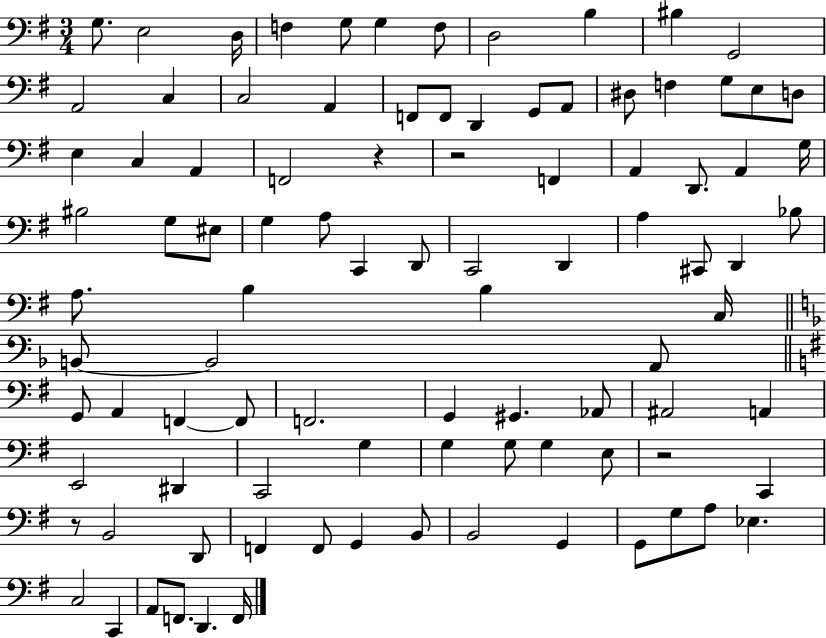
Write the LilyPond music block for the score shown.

{
  \clef bass
  \numericTimeSignature
  \time 3/4
  \key g \major
  g8. e2 d16 | f4 g8 g4 f8 | d2 b4 | bis4 g,2 | \break a,2 c4 | c2 a,4 | f,8 f,8 d,4 g,8 a,8 | dis8 f4 g8 e8 d8 | \break e4 c4 a,4 | f,2 r4 | r2 f,4 | a,4 d,8. a,4 g16 | \break bis2 g8 eis8 | g4 a8 c,4 d,8 | c,2 d,4 | a4 cis,8 d,4 bes8 | \break a8. b4 b4 c16 | \bar "||" \break \key d \minor b,8~ b,2 a,8 | \bar "||" \break \key g \major g,8 a,4 f,4~ f,8 | f,2. | g,4 gis,4. aes,8 | ais,2 a,4 | \break e,2 dis,4 | c,2 g4 | g4 g8 g4 e8 | r2 c,4 | \break r8 b,2 d,8 | f,4 f,8 g,4 b,8 | b,2 g,4 | g,8 g8 a8 ees4. | \break c2 c,4 | a,8 f,8. d,4. f,16 | \bar "|."
}